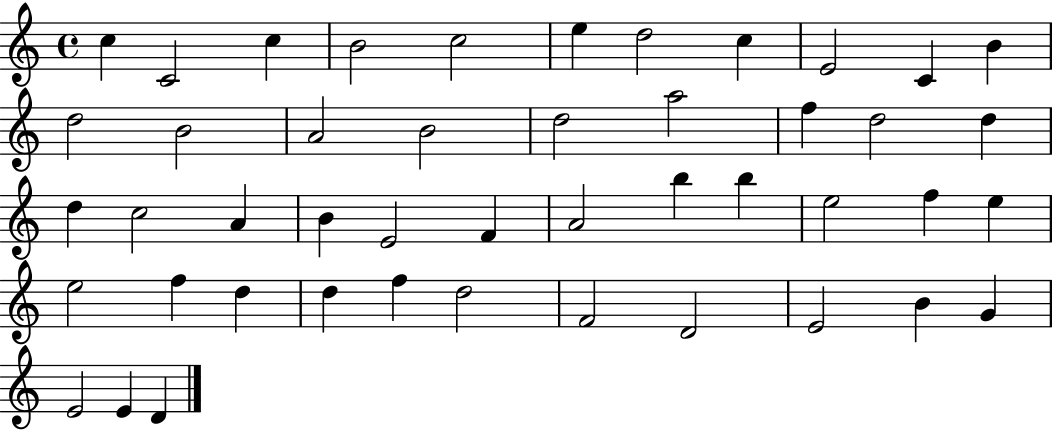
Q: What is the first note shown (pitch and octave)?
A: C5